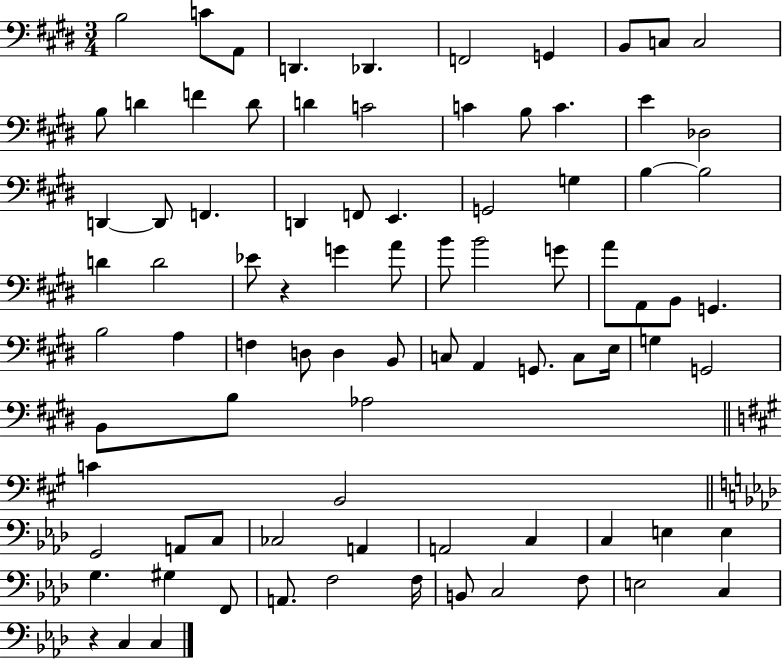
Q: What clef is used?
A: bass